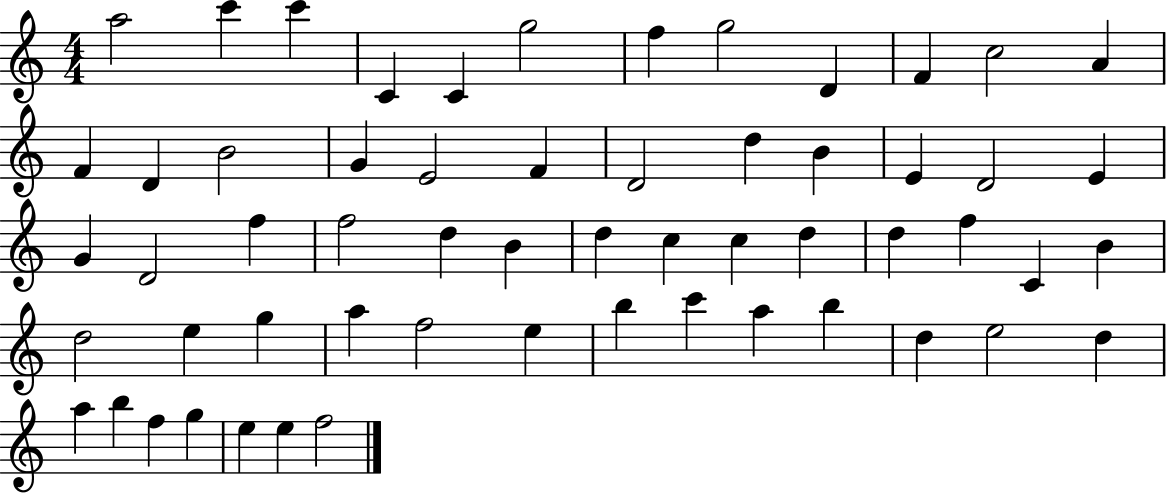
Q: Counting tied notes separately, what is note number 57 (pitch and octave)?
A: E5